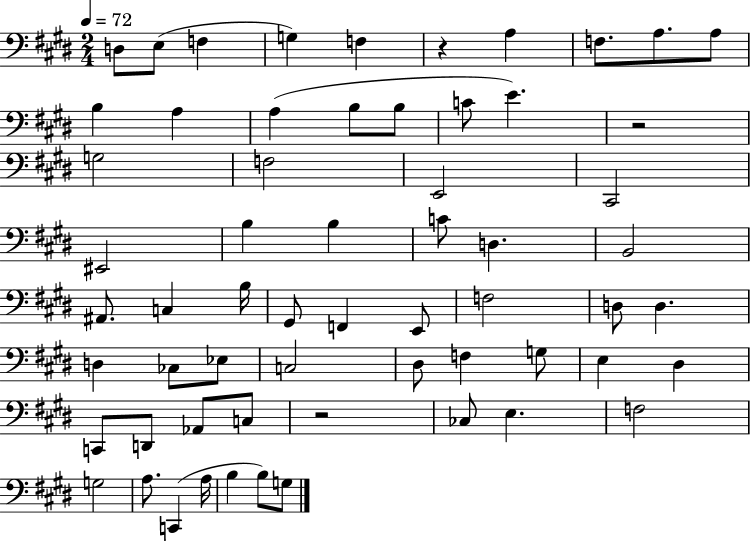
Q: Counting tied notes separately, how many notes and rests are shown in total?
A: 61